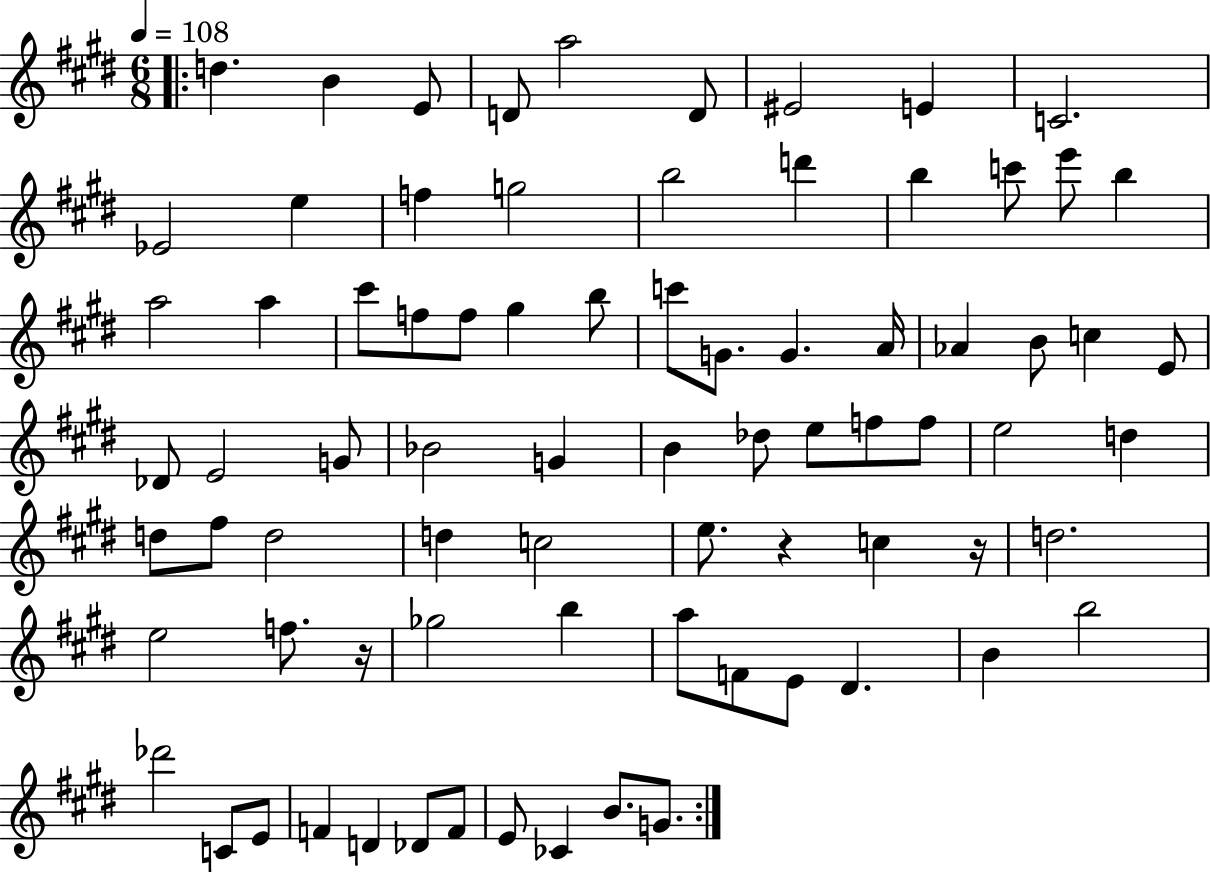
{
  \clef treble
  \numericTimeSignature
  \time 6/8
  \key e \major
  \tempo 4 = 108
  \repeat volta 2 { \bar ".|:" d''4. b'4 e'8 | d'8 a''2 d'8 | eis'2 e'4 | c'2. | \break ees'2 e''4 | f''4 g''2 | b''2 d'''4 | b''4 c'''8 e'''8 b''4 | \break a''2 a''4 | cis'''8 f''8 f''8 gis''4 b''8 | c'''8 g'8. g'4. a'16 | aes'4 b'8 c''4 e'8 | \break des'8 e'2 g'8 | bes'2 g'4 | b'4 des''8 e''8 f''8 f''8 | e''2 d''4 | \break d''8 fis''8 d''2 | d''4 c''2 | e''8. r4 c''4 r16 | d''2. | \break e''2 f''8. r16 | ges''2 b''4 | a''8 f'8 e'8 dis'4. | b'4 b''2 | \break des'''2 c'8 e'8 | f'4 d'4 des'8 f'8 | e'8 ces'4 b'8. g'8. | }
}